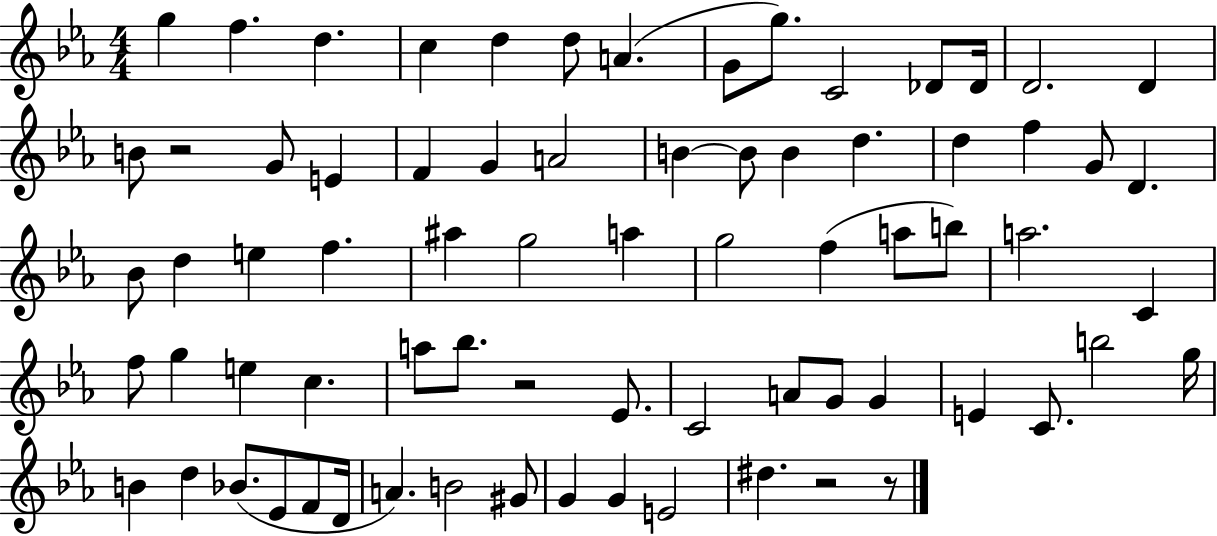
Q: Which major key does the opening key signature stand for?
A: Eb major